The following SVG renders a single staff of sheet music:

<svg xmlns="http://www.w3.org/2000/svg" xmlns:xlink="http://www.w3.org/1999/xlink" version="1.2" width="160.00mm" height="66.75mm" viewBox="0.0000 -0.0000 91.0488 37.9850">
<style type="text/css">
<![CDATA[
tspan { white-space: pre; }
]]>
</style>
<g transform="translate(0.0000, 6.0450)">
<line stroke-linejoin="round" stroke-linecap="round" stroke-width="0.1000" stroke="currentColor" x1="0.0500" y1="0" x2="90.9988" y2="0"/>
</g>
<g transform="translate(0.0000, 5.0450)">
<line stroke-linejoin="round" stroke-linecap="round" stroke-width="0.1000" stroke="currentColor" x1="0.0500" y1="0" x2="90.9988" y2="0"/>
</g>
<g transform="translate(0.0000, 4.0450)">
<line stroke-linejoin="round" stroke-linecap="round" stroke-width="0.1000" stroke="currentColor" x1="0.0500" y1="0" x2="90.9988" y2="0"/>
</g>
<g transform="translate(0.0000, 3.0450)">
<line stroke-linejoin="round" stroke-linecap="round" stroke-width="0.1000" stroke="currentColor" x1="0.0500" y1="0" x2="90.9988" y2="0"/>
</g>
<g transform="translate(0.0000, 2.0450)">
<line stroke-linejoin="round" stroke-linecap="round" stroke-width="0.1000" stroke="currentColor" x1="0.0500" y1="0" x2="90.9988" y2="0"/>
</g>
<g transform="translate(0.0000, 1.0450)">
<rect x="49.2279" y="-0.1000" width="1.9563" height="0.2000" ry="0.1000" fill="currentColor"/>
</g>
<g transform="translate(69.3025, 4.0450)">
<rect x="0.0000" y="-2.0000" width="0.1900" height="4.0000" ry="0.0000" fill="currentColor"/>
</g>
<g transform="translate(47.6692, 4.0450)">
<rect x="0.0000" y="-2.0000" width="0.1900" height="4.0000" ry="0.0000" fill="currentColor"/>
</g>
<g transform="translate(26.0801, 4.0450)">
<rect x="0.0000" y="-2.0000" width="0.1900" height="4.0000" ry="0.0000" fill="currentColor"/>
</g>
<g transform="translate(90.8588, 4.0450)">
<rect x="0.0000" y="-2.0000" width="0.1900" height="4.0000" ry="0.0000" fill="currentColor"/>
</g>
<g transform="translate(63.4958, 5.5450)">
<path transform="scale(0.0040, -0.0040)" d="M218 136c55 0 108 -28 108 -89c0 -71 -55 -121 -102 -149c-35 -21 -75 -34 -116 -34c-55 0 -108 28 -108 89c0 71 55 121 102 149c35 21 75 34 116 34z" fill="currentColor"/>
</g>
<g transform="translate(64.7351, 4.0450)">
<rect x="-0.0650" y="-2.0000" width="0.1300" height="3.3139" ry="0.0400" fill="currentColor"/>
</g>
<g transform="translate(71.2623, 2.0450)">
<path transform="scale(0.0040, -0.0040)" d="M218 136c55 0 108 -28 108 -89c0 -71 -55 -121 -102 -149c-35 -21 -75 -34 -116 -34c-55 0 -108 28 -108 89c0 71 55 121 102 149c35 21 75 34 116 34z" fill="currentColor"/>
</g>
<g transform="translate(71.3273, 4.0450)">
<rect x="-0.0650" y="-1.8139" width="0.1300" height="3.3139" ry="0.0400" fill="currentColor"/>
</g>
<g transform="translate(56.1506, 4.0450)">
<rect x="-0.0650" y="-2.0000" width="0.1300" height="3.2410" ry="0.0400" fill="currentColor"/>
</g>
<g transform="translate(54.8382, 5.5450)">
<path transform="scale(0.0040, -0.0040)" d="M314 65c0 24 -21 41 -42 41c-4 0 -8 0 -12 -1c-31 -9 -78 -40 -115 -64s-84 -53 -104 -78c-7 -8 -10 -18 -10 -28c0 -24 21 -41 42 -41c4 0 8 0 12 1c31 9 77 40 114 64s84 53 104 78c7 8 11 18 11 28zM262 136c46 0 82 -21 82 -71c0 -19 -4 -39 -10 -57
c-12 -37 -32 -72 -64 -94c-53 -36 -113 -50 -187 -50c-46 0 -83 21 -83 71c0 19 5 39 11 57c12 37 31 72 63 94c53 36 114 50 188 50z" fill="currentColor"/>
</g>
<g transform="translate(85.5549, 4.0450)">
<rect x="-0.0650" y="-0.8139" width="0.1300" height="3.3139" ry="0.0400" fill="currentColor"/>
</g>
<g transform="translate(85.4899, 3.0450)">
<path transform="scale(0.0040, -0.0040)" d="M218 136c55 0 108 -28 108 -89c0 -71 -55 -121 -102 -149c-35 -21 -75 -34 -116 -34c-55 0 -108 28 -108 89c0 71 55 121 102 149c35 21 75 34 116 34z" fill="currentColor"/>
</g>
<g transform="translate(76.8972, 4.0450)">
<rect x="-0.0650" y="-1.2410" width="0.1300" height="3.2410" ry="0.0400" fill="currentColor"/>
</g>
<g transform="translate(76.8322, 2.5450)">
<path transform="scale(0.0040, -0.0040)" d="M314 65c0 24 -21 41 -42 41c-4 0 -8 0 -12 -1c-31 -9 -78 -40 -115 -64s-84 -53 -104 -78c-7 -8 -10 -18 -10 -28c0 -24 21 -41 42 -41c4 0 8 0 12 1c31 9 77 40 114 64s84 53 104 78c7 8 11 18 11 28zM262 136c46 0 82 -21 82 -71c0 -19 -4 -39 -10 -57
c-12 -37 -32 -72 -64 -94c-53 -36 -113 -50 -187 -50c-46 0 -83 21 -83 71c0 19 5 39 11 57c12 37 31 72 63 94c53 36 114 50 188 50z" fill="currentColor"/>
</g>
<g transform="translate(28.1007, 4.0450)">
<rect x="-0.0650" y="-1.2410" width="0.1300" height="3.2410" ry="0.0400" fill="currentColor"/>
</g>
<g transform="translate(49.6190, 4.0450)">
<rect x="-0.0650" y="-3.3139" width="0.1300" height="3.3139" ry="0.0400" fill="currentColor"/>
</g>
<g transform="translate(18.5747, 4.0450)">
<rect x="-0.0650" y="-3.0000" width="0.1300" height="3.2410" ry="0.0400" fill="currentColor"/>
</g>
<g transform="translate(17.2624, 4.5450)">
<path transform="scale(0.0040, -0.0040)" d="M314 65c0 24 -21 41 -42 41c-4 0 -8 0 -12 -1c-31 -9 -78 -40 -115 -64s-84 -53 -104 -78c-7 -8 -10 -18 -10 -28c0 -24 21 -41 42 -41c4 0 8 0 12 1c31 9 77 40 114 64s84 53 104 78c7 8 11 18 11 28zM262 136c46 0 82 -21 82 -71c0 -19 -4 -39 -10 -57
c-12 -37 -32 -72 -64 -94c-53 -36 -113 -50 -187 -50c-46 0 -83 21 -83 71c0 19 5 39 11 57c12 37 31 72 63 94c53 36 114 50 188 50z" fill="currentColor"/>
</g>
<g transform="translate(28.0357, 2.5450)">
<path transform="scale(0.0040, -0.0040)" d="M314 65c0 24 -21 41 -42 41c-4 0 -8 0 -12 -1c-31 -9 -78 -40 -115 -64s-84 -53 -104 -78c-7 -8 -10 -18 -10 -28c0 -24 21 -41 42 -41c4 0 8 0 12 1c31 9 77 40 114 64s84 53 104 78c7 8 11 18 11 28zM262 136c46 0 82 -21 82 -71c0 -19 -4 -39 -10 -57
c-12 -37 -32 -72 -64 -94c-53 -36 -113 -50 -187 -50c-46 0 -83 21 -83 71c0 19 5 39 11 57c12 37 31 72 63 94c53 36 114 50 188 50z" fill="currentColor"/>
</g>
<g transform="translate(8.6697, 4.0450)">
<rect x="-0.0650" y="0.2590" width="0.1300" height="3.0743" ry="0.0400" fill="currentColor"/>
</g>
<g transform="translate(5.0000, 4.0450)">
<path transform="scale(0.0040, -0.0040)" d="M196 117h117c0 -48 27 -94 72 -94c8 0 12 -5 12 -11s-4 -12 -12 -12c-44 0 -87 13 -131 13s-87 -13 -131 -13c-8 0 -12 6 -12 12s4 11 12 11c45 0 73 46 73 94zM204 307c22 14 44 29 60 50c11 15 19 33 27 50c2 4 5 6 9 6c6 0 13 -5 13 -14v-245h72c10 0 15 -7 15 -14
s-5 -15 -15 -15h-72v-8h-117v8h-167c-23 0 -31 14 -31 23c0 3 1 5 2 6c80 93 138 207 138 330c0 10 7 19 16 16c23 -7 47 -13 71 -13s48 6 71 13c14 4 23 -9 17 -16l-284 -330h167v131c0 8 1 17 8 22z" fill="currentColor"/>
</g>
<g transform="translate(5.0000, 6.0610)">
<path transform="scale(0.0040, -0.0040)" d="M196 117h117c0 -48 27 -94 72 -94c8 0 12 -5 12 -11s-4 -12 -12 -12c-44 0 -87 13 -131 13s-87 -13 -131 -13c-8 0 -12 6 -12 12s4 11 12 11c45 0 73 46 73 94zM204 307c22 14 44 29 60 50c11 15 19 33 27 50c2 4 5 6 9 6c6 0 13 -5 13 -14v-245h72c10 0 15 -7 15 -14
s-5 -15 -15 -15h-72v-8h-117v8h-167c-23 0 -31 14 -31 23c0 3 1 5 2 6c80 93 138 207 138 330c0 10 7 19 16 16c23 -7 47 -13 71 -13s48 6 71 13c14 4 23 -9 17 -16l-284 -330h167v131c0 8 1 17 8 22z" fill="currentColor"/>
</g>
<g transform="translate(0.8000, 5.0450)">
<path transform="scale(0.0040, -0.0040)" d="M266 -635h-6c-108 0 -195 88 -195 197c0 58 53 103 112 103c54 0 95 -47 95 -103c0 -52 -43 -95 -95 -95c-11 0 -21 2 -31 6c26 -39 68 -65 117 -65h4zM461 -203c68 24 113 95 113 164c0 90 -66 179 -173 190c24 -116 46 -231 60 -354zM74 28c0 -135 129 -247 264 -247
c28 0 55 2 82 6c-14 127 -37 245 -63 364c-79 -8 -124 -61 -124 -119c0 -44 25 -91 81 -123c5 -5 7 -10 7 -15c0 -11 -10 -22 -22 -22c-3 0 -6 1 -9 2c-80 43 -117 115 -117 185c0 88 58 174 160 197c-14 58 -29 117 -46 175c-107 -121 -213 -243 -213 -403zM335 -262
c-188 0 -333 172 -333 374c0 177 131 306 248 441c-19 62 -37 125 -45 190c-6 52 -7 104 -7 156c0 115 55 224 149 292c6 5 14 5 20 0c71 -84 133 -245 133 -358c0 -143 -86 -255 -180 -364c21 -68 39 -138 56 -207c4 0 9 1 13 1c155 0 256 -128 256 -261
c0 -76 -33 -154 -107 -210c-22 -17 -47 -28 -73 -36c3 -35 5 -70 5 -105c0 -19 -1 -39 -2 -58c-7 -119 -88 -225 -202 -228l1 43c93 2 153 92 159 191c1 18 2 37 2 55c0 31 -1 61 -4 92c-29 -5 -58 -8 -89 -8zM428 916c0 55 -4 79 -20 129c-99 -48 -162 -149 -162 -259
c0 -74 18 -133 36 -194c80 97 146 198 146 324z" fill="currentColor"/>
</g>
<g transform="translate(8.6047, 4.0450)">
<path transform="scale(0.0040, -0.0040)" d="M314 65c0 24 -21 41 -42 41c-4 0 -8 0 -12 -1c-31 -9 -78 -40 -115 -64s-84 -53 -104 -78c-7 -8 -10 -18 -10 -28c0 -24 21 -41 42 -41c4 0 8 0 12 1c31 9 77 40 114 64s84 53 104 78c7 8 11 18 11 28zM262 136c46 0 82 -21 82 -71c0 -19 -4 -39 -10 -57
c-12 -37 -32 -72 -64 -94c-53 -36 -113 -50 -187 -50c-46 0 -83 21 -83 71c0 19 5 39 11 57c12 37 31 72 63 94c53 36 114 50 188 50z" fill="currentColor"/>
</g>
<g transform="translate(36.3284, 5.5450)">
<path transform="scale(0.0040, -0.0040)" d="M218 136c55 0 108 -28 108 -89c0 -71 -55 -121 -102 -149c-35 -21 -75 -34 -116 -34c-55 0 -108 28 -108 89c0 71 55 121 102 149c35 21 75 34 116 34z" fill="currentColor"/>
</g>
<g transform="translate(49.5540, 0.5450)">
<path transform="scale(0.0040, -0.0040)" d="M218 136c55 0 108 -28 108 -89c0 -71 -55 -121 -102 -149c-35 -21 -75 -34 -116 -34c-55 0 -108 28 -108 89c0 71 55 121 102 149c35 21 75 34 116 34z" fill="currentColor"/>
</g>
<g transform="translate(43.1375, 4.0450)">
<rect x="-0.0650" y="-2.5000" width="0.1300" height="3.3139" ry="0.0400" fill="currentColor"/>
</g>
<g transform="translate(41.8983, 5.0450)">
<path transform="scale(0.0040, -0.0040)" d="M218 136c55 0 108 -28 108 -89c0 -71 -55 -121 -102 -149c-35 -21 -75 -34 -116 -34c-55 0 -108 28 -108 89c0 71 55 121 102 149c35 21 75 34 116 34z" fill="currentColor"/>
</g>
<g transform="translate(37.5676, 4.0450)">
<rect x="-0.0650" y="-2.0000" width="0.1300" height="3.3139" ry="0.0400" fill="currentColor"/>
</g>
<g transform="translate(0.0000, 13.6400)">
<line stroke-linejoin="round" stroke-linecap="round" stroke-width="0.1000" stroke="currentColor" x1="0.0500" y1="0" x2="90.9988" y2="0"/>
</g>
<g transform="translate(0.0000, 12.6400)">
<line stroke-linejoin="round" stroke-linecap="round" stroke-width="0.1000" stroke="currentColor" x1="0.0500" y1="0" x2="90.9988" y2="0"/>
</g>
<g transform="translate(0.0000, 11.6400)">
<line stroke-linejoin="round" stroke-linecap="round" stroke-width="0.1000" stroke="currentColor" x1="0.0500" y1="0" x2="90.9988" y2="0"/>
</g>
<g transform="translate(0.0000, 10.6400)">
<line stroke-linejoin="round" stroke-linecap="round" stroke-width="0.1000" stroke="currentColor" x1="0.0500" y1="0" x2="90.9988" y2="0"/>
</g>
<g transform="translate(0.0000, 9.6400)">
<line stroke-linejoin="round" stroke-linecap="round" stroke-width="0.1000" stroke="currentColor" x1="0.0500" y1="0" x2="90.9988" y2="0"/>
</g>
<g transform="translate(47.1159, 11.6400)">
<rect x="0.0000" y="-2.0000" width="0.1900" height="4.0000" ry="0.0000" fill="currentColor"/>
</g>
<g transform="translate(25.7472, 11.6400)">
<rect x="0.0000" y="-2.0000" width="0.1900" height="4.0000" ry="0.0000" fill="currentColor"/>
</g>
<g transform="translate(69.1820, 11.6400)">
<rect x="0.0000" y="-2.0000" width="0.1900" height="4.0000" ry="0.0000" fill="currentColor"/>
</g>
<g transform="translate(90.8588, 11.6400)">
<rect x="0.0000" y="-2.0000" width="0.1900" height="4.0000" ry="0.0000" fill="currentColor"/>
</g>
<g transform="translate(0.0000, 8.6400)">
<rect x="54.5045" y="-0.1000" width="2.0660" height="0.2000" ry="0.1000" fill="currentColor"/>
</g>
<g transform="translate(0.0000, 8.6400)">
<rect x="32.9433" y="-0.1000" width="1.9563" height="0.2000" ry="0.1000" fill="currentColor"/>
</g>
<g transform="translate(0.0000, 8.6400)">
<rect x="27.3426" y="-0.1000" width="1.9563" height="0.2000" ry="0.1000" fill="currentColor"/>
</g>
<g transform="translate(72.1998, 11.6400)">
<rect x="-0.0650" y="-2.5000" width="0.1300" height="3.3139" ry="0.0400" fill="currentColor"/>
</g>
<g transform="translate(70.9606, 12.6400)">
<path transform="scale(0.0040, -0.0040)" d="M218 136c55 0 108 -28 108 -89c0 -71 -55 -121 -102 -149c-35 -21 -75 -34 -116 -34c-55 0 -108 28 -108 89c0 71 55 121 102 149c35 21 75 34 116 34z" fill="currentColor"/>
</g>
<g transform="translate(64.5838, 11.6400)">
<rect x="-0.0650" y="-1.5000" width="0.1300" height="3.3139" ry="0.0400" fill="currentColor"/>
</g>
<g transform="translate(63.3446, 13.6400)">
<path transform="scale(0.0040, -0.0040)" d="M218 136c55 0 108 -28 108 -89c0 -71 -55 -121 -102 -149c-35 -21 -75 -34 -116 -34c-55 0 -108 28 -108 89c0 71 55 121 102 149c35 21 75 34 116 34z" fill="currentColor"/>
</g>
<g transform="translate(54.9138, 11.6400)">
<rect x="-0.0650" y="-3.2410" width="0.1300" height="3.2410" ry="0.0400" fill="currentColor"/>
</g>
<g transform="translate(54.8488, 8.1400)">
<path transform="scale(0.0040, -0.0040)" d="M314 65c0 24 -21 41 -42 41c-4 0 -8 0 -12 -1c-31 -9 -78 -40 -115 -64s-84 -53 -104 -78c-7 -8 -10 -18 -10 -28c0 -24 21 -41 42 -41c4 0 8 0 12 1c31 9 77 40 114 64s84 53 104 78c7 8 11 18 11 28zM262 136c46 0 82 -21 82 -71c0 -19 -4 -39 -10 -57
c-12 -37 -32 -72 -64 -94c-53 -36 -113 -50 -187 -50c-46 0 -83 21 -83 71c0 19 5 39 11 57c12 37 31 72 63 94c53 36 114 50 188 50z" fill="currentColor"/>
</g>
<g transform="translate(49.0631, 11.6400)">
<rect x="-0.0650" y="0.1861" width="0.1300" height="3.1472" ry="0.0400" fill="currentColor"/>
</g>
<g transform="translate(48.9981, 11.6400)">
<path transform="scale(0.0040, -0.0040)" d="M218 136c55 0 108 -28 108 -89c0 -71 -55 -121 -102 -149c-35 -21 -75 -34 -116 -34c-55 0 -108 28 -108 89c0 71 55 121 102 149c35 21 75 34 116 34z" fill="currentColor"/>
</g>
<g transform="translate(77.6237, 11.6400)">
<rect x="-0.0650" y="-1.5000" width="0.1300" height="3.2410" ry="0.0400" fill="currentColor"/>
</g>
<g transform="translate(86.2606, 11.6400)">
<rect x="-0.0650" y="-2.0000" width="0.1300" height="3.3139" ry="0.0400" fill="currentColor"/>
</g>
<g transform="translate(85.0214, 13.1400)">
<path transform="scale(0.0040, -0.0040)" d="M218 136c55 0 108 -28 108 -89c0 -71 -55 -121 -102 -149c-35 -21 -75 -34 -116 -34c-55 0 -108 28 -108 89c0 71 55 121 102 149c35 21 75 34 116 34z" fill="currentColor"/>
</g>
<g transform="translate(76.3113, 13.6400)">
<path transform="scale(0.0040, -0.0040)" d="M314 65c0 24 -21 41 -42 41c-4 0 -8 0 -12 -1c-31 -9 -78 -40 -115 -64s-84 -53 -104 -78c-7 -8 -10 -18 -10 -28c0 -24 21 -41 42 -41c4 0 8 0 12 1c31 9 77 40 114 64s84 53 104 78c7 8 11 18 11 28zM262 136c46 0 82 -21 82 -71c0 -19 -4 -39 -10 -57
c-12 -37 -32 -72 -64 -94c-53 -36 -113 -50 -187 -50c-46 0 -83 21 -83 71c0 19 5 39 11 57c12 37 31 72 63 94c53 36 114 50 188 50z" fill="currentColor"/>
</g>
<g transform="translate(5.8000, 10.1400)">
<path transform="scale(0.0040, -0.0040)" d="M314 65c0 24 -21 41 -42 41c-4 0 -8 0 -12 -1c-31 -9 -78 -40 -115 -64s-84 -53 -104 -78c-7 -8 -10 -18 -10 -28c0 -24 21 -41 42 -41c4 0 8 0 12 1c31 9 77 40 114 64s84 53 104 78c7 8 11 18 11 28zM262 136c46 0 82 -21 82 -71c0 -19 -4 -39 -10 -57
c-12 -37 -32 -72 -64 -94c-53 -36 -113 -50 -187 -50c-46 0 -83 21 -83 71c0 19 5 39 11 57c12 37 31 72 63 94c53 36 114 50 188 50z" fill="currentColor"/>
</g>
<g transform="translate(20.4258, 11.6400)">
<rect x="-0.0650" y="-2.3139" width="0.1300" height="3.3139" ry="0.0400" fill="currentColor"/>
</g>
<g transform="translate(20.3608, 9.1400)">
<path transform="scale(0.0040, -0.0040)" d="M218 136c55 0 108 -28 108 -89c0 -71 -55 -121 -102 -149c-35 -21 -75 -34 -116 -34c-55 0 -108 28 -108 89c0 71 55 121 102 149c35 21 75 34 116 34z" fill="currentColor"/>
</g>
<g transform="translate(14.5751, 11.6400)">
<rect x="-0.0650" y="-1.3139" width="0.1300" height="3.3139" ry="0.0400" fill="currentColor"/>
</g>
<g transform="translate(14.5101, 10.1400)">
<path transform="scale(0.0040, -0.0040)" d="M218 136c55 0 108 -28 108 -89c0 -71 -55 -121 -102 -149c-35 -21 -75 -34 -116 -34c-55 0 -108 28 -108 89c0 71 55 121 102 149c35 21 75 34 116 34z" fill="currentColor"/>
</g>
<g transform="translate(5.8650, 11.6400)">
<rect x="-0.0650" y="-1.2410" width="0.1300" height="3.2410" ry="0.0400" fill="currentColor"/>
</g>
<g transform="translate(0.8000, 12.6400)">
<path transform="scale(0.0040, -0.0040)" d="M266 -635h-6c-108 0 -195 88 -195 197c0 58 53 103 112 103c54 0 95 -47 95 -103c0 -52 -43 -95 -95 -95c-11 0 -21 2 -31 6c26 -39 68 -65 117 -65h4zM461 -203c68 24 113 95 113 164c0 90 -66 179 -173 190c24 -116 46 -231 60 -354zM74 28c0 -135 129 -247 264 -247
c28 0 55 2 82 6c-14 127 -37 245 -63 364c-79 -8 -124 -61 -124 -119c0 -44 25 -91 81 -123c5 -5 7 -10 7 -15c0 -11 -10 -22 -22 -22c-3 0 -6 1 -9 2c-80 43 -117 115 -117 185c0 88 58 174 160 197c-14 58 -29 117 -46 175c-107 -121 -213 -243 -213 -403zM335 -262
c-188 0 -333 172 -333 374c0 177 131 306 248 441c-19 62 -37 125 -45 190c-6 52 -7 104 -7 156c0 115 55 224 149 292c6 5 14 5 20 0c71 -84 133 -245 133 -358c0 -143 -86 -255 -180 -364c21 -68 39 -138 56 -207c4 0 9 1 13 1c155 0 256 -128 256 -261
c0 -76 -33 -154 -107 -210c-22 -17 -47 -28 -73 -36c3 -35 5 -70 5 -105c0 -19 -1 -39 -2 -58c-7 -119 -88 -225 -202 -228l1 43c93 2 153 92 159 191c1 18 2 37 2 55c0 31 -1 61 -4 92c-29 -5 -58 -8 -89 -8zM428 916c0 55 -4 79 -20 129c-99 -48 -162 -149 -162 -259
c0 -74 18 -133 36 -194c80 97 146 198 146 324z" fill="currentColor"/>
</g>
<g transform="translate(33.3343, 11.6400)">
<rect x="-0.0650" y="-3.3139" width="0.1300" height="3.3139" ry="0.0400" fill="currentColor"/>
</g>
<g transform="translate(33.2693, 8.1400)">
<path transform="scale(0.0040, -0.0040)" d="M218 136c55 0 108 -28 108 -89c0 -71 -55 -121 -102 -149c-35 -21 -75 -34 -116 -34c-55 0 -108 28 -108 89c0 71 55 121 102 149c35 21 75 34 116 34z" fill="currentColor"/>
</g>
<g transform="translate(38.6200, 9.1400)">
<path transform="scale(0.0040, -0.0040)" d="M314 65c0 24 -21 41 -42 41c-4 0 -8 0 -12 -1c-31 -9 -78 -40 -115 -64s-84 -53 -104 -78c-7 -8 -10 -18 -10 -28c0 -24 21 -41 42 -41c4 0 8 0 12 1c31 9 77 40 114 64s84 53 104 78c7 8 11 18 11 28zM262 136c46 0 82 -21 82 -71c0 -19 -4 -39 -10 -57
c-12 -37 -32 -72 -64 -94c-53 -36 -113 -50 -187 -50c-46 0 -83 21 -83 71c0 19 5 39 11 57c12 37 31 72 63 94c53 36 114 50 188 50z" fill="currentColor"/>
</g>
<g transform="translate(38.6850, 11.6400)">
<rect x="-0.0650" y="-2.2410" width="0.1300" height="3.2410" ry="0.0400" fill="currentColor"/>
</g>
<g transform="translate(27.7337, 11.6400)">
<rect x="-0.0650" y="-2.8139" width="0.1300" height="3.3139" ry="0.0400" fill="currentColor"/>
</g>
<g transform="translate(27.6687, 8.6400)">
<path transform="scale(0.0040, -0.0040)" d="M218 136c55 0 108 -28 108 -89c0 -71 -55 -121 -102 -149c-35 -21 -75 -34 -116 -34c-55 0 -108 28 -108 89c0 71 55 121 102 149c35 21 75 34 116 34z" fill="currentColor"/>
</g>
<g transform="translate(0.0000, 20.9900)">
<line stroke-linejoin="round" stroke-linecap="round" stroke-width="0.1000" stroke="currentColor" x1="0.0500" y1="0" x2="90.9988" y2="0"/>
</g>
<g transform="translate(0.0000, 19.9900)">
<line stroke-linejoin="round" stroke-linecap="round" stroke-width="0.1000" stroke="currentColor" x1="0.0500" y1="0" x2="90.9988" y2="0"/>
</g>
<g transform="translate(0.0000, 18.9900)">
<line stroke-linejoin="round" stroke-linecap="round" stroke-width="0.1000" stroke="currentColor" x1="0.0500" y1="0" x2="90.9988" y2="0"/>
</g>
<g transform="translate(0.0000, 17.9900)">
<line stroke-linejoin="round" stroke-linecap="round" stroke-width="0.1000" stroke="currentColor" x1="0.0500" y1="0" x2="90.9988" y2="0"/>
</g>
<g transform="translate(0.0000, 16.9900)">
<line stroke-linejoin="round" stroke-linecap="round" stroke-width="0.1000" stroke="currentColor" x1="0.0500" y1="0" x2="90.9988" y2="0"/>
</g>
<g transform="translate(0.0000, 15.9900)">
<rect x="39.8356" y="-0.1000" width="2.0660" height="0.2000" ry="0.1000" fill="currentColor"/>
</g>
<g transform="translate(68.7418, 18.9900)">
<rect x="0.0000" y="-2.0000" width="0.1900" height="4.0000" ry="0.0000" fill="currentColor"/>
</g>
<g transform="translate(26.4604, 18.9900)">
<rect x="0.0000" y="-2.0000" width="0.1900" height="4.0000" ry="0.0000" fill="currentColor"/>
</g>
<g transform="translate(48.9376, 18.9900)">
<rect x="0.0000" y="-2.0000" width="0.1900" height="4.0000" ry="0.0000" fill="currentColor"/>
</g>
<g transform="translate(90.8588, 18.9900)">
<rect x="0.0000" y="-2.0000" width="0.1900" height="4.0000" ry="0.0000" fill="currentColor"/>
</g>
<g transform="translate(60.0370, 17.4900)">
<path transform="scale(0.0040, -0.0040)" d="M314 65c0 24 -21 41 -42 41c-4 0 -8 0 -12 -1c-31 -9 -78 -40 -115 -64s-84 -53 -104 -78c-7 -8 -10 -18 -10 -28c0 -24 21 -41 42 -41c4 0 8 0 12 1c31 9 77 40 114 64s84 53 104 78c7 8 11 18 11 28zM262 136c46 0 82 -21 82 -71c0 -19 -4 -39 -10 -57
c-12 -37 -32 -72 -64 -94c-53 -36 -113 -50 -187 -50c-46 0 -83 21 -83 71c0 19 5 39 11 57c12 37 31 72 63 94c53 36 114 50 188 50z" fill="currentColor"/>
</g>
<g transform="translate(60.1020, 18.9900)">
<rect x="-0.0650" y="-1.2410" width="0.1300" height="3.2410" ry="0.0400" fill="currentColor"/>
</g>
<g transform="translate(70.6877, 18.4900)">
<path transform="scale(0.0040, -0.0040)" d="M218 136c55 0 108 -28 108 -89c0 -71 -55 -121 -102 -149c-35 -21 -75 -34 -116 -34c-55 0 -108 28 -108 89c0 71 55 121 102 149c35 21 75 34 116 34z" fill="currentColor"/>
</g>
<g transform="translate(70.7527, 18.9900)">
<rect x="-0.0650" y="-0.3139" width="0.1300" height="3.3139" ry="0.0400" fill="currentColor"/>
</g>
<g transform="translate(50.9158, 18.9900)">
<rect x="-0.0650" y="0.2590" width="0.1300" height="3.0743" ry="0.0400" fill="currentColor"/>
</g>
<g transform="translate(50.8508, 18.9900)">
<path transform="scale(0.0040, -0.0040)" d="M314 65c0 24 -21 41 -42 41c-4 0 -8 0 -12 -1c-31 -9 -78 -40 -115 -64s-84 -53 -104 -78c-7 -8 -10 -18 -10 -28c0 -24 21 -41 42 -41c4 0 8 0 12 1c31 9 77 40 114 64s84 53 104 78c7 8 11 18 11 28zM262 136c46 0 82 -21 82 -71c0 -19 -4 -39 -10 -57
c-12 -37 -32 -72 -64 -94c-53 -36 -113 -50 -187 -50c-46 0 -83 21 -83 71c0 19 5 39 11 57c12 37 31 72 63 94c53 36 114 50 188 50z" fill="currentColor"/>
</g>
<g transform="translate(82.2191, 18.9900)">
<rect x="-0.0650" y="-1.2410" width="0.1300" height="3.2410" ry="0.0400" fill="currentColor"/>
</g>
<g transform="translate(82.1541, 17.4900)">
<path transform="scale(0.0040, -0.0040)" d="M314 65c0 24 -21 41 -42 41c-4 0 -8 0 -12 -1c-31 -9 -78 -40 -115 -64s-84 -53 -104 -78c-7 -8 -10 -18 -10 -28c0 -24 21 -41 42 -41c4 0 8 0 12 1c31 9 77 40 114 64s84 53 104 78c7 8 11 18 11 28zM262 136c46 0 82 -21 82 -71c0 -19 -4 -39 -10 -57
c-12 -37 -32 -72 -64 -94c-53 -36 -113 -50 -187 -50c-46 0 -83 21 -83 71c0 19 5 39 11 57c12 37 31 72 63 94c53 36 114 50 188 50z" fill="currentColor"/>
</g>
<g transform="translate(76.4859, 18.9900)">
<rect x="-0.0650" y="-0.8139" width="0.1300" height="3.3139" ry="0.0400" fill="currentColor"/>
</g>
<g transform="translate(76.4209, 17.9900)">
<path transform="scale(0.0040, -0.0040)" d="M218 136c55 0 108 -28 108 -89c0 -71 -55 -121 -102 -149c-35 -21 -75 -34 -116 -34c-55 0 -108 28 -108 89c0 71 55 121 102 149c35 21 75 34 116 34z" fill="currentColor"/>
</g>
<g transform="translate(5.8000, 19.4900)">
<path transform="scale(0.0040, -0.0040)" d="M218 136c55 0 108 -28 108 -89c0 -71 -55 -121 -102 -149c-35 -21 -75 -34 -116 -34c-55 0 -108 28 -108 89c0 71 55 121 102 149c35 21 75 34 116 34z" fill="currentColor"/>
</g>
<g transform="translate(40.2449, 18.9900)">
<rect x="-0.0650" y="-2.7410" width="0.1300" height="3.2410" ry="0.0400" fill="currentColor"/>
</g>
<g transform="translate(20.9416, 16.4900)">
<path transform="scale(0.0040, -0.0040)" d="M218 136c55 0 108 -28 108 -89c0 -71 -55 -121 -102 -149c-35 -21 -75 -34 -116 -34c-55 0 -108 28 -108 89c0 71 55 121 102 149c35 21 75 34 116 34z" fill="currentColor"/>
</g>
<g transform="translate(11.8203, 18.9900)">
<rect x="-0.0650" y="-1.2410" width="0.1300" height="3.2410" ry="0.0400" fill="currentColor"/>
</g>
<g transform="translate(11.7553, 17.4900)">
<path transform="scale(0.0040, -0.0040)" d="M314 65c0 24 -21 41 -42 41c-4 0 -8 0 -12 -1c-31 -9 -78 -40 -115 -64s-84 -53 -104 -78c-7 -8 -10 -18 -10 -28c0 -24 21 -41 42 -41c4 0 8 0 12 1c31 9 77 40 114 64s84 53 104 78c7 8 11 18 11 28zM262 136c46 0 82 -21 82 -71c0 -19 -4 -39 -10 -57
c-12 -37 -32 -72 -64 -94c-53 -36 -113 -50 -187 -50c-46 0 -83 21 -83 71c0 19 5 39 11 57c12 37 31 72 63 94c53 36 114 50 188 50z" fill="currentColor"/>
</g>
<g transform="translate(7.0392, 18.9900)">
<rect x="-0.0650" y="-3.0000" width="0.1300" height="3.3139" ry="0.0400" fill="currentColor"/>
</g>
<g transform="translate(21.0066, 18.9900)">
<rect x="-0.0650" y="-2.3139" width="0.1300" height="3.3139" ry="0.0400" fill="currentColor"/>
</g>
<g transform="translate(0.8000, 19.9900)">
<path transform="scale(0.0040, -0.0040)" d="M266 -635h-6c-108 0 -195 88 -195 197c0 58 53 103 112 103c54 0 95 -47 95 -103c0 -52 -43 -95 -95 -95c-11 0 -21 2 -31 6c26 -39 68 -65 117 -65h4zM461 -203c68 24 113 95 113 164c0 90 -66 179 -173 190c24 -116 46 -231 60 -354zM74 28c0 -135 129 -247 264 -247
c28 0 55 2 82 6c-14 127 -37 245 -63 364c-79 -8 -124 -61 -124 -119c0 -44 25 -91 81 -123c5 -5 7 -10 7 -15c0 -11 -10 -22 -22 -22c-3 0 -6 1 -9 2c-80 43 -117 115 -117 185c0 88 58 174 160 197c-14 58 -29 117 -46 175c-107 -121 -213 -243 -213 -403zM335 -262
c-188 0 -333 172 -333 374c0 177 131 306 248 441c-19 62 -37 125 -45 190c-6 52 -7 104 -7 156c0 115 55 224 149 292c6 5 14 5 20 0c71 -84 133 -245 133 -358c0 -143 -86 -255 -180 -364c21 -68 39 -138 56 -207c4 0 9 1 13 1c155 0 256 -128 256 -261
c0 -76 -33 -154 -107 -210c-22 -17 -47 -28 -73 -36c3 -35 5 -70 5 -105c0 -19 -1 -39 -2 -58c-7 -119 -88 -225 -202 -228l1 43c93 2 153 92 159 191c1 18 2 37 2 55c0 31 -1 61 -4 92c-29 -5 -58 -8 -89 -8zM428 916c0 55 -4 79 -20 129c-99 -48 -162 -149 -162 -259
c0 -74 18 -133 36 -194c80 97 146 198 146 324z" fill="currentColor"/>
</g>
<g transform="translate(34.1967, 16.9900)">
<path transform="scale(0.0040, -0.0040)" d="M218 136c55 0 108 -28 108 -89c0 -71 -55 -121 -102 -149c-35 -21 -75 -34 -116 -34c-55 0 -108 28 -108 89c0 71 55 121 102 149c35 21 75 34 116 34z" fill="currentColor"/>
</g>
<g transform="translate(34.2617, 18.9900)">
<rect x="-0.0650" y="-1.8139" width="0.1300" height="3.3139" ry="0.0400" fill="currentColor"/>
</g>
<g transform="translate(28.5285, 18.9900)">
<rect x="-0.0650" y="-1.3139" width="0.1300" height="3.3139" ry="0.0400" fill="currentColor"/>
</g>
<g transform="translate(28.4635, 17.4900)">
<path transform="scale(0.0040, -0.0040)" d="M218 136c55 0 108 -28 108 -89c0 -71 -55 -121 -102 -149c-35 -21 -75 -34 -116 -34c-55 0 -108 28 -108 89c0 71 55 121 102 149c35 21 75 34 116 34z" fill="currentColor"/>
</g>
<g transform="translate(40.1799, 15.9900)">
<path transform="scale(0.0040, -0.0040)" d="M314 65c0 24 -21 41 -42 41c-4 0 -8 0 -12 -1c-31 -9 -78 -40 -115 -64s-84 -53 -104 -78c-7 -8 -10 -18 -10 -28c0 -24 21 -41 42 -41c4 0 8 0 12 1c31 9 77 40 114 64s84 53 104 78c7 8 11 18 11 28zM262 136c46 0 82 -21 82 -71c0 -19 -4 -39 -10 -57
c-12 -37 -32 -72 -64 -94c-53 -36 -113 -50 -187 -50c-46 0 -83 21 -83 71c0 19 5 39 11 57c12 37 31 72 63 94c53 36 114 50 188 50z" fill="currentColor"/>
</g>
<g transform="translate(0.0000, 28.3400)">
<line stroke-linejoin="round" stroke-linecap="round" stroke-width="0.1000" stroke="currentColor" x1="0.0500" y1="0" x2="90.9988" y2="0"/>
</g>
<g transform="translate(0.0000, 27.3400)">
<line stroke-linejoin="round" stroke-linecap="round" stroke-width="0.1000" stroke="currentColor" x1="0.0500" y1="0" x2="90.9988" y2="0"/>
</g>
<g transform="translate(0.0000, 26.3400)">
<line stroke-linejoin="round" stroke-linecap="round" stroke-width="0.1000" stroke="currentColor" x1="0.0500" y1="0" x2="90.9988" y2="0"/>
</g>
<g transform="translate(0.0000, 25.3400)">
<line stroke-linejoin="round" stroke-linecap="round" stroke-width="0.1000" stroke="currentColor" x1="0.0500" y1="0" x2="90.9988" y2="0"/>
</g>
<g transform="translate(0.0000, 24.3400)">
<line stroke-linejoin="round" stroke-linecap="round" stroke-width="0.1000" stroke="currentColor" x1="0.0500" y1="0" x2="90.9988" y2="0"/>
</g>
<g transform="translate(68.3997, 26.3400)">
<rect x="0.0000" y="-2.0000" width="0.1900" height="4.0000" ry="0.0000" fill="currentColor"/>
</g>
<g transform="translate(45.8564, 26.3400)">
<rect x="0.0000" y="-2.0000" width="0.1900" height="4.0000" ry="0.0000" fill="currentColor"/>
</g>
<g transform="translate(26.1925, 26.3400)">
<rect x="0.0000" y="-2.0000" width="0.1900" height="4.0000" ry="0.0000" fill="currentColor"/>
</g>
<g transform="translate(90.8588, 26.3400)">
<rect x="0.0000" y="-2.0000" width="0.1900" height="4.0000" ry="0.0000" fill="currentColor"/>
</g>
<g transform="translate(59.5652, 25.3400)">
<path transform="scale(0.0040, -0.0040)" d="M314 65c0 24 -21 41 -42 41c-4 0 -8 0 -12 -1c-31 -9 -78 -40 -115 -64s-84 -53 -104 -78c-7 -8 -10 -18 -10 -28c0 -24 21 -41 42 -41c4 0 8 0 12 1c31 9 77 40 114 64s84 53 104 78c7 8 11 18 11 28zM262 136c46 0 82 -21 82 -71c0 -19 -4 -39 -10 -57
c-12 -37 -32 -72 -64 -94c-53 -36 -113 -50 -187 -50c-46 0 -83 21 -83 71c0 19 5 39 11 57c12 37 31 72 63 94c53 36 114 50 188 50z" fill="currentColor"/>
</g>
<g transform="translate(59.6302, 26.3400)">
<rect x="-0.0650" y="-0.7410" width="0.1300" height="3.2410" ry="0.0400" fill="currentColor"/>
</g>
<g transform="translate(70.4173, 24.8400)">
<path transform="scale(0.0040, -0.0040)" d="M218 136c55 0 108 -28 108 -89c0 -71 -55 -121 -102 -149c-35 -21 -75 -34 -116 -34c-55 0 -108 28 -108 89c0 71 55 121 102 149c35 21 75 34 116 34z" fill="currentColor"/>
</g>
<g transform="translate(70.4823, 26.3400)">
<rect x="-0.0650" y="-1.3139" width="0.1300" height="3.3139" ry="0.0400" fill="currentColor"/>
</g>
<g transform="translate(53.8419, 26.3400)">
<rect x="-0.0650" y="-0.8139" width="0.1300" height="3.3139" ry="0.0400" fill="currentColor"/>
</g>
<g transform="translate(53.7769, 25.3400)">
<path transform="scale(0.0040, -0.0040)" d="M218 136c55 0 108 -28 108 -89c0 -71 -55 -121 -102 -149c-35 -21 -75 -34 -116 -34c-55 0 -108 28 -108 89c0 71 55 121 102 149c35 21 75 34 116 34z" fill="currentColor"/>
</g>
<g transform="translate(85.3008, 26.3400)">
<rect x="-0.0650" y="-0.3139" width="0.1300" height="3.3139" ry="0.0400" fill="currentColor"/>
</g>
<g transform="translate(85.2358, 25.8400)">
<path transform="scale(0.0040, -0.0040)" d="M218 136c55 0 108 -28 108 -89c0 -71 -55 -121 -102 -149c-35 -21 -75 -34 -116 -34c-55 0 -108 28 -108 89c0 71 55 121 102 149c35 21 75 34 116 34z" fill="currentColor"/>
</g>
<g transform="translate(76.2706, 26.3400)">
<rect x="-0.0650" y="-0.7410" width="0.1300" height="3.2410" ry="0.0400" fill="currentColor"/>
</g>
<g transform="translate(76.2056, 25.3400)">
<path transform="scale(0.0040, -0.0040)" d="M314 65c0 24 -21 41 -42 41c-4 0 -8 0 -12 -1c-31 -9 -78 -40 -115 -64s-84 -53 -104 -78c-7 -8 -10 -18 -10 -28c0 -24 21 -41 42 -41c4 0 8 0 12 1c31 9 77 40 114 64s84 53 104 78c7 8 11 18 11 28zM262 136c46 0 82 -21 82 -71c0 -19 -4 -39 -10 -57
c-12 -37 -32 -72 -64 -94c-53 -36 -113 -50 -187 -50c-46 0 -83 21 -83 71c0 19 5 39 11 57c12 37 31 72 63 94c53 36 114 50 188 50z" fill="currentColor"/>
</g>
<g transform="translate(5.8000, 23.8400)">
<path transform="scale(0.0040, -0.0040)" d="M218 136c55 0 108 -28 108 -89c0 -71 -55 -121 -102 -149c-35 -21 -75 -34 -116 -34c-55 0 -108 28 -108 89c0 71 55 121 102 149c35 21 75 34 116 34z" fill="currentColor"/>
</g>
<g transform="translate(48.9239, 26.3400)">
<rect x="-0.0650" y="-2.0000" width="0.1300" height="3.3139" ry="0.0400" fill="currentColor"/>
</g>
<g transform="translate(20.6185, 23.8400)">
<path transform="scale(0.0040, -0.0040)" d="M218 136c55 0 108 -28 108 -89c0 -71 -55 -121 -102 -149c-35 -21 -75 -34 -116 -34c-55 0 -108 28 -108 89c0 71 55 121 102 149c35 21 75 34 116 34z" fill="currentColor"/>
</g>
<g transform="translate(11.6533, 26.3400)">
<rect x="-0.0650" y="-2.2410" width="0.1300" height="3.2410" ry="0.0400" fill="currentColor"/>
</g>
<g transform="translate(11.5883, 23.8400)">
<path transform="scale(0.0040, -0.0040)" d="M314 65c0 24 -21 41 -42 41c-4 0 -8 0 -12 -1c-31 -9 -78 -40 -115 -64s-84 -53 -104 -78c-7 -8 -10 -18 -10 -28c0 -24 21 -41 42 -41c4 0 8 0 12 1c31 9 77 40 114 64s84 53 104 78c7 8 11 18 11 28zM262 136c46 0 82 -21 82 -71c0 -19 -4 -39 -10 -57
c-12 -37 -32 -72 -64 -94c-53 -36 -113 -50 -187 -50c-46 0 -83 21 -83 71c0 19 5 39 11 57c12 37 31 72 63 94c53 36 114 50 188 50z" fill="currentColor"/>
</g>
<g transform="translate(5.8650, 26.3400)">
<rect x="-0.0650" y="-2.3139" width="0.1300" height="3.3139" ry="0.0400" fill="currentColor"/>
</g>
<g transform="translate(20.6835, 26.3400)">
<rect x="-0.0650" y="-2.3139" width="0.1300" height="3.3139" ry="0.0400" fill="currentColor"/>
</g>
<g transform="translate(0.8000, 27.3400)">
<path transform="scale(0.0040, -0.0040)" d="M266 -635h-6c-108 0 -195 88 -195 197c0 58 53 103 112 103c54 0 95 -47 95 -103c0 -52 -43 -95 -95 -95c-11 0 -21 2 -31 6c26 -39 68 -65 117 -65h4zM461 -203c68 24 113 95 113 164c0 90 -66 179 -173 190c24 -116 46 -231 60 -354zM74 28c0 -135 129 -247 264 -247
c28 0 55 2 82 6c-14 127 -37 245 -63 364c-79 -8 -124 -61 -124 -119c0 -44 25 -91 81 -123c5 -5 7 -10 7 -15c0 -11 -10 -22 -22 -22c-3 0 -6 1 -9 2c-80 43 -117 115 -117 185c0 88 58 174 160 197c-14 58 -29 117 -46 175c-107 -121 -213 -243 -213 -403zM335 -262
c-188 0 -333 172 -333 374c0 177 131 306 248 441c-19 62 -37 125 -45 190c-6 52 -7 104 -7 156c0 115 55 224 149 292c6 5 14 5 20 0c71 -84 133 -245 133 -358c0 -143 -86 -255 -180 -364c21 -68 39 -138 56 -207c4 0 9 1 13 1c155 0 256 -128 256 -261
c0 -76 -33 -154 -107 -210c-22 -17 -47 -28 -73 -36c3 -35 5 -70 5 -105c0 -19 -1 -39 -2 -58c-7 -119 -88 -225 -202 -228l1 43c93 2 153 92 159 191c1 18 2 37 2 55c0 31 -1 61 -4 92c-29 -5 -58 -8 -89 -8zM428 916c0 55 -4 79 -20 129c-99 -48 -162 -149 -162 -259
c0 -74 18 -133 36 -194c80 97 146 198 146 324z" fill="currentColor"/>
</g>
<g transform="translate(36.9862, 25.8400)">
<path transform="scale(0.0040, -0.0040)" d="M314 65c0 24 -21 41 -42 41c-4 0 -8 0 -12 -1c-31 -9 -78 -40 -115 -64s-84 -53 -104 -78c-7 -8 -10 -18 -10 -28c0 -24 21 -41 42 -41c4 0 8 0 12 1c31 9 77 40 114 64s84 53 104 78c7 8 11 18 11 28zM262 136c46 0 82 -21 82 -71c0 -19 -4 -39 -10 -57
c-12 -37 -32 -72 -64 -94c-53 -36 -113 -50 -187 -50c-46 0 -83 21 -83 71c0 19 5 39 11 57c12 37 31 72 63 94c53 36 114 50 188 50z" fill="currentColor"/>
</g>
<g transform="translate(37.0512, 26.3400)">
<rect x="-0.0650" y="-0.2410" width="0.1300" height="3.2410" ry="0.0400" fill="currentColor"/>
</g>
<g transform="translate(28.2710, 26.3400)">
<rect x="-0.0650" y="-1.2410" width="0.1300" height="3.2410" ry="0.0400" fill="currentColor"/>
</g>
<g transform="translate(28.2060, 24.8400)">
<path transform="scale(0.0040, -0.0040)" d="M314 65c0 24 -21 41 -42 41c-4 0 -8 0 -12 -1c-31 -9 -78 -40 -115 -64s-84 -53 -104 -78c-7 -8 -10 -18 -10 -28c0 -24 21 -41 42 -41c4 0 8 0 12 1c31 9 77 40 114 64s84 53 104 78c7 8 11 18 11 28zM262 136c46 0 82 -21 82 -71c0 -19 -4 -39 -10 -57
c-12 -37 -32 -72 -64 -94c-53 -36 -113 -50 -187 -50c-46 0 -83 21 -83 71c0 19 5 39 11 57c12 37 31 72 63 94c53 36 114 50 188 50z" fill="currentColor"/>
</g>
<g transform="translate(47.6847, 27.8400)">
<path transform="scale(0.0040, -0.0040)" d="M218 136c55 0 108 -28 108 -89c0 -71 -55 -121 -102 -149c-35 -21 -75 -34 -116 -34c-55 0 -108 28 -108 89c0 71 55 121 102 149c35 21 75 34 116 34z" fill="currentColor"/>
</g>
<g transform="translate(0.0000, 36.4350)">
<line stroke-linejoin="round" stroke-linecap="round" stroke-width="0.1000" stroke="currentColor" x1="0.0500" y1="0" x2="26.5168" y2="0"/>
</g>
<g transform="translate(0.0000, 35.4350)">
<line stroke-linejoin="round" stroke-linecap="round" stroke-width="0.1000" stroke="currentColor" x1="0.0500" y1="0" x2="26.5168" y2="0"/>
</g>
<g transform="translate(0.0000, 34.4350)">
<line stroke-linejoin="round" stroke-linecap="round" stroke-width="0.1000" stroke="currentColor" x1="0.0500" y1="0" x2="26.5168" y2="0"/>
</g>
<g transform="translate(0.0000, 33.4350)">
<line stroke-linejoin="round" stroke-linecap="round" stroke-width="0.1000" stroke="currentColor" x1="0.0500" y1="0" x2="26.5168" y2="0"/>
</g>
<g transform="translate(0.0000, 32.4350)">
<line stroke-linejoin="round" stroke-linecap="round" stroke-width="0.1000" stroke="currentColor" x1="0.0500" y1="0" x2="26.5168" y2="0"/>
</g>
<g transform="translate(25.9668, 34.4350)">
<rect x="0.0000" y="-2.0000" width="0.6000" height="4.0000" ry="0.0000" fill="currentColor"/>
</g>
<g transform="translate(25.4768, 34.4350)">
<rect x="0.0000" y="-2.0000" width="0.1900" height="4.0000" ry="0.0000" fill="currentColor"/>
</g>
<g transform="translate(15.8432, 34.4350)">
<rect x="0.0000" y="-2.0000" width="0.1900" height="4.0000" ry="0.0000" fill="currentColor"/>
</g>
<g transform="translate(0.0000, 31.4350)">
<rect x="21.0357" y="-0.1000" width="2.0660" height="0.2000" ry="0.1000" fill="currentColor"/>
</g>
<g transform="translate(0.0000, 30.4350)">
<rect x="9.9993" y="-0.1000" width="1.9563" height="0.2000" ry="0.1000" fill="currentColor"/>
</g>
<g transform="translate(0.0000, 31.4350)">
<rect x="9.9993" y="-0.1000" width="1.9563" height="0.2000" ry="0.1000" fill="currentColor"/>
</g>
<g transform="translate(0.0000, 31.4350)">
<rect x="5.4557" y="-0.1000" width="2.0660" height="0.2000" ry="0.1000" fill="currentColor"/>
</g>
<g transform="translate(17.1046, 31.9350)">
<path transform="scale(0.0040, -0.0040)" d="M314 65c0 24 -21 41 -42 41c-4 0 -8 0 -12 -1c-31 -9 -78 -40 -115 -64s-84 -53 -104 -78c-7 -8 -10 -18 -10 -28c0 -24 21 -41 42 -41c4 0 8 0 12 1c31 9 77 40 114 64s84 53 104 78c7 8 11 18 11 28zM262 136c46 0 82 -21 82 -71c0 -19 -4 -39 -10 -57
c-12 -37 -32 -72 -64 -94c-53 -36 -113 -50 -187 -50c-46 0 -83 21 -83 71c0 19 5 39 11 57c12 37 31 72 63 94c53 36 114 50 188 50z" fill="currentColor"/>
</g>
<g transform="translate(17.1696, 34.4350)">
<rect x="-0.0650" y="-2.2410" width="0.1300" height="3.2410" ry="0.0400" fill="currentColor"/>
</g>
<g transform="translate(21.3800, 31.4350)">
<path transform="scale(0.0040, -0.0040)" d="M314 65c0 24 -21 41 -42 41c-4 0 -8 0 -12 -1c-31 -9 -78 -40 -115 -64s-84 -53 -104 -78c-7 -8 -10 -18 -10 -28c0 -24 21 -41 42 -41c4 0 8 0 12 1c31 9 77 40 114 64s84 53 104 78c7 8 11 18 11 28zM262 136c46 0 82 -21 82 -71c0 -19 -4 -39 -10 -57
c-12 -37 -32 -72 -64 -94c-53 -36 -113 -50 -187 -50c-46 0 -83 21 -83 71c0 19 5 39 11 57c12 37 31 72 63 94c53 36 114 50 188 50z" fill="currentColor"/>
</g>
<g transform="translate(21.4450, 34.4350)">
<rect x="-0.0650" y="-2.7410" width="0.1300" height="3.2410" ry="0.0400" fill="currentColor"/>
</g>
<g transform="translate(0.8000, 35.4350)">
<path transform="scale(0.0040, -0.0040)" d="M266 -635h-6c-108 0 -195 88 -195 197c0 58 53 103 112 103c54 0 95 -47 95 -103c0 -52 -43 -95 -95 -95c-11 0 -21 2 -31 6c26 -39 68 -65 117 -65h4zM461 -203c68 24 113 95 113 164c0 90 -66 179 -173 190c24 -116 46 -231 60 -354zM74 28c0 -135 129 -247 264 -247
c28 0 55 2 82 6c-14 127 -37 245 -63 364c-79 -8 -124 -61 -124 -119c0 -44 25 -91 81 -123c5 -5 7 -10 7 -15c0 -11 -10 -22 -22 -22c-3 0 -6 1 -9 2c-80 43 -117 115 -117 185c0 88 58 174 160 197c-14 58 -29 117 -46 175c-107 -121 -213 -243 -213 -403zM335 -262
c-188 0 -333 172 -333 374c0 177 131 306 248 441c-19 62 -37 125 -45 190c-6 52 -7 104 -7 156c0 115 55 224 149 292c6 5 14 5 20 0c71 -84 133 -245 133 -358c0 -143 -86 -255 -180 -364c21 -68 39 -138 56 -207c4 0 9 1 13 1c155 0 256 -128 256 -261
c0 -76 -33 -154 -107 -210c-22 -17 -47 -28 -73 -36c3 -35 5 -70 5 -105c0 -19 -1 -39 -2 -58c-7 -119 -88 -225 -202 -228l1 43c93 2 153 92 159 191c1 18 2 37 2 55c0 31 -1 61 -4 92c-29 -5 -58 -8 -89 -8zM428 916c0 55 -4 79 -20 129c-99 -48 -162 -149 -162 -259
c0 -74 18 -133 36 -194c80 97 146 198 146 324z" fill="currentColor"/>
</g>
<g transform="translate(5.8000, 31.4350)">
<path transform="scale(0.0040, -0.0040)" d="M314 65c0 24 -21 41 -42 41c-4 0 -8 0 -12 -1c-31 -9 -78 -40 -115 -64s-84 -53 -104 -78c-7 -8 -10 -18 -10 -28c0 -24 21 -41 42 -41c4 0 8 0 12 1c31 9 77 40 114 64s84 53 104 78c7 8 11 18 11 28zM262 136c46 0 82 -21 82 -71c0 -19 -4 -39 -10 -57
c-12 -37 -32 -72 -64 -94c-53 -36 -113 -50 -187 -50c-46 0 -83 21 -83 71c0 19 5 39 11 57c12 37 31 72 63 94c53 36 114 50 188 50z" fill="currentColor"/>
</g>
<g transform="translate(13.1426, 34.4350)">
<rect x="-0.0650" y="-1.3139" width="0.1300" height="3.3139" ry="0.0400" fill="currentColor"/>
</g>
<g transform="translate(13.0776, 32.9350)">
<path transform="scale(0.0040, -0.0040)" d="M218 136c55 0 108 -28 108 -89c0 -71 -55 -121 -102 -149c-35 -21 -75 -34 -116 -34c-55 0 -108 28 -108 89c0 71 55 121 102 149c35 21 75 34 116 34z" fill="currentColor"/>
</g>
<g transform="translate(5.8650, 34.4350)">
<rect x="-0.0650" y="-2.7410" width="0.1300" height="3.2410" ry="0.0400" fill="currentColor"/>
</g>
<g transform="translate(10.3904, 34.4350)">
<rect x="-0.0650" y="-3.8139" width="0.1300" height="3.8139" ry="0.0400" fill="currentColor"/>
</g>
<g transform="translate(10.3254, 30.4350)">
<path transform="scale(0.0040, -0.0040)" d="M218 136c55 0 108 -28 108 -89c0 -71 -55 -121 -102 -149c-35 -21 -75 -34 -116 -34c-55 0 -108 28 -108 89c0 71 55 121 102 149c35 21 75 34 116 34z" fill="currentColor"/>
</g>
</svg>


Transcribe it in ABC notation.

X:1
T:
M:4/4
L:1/8
K:C
B4 A4 | e4 F2 G2 | b2 F4 F2 | f2 e4 d2 |
e4 e2 g2 | a2 b2 g4 | B2 b4 E2 | G2 E4 F2 |
A2 e4 g2 | e2 f2 a4 | B4 e4 | c2 d2 e4 |
g2 g4 g2 | e4 c4 | F2 d2 d4 | e2 d4 c2 |
a4 c'2 e2 | g4 a4 |]